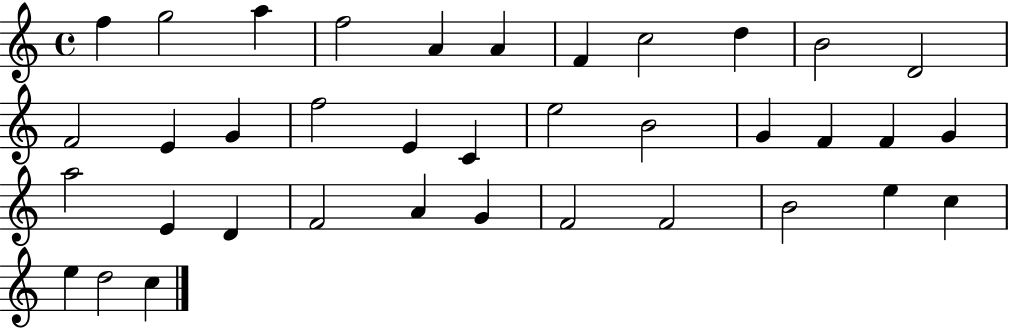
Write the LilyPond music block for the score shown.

{
  \clef treble
  \time 4/4
  \defaultTimeSignature
  \key c \major
  f''4 g''2 a''4 | f''2 a'4 a'4 | f'4 c''2 d''4 | b'2 d'2 | \break f'2 e'4 g'4 | f''2 e'4 c'4 | e''2 b'2 | g'4 f'4 f'4 g'4 | \break a''2 e'4 d'4 | f'2 a'4 g'4 | f'2 f'2 | b'2 e''4 c''4 | \break e''4 d''2 c''4 | \bar "|."
}